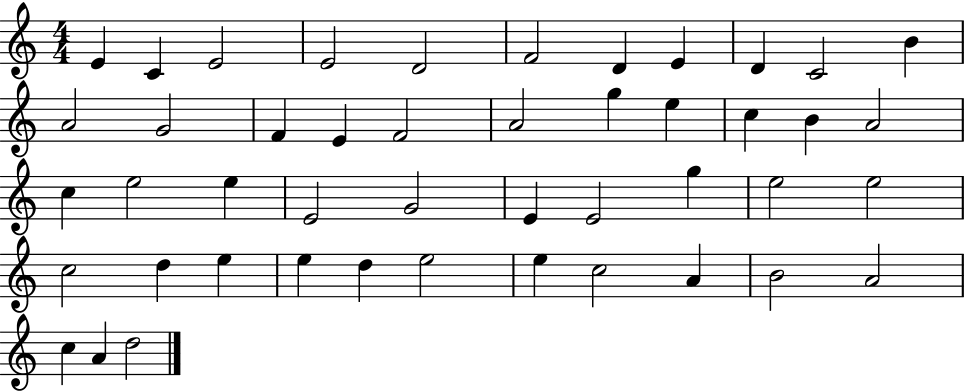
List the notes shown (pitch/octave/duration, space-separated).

E4/q C4/q E4/h E4/h D4/h F4/h D4/q E4/q D4/q C4/h B4/q A4/h G4/h F4/q E4/q F4/h A4/h G5/q E5/q C5/q B4/q A4/h C5/q E5/h E5/q E4/h G4/h E4/q E4/h G5/q E5/h E5/h C5/h D5/q E5/q E5/q D5/q E5/h E5/q C5/h A4/q B4/h A4/h C5/q A4/q D5/h